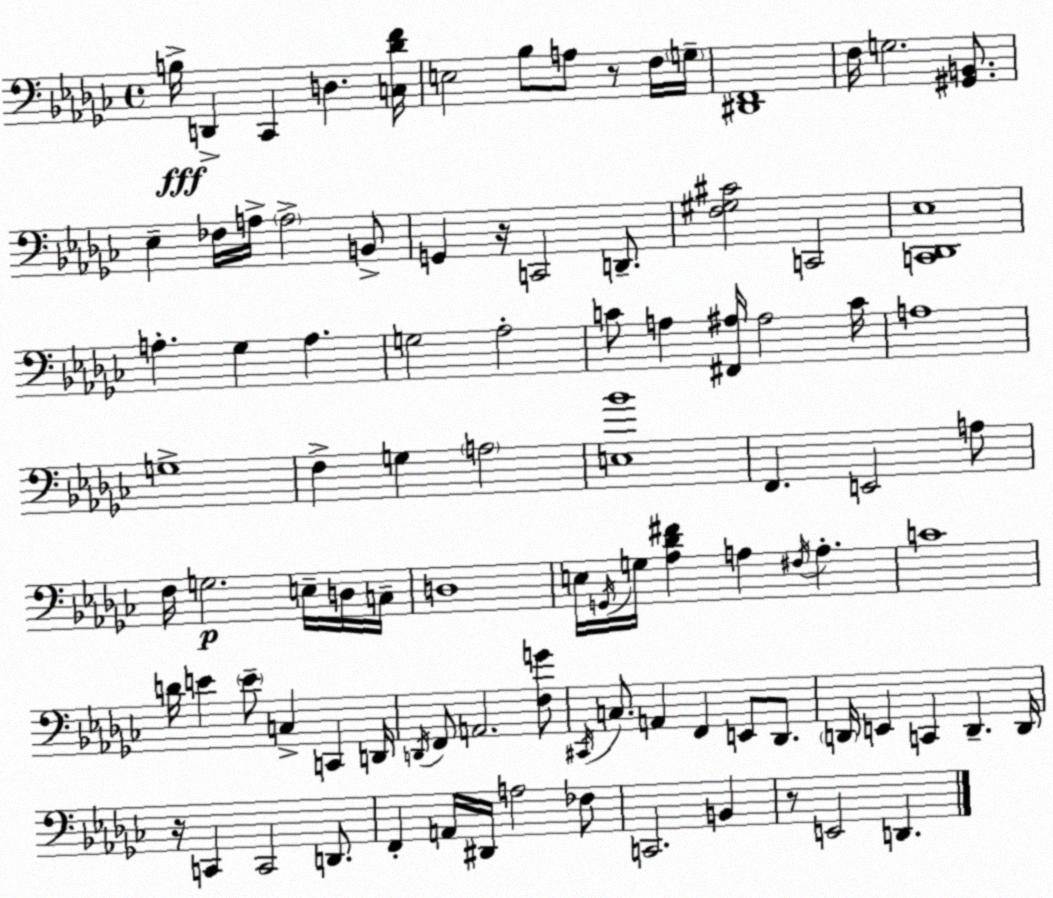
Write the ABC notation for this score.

X:1
T:
M:C
L:1/8
K:Ebm clef=bass
!fff!!accent!=B,/2 !accent!=D,,2 C,,2 =D,3 [=C,_DF]/2 | =E,4 B, =A, z F,/2 !tenuto!=G,/2 | [^D,,F,,]8 | F,/2 =G,6 [^G,,=B,,]3/2 |
!tenuto!E,2 _F,/2 !accent!=A,/2 !accent!=A,4 !accent!=B,, | =G,,2 z/2 =C,,4 !tenuto!=D,,3/2 | [F,^G,^C]4 =C,,4 | [=C,,D,,E,]8 |
.=A,3 G,2 =A,3 | =G,4 .A,4 | =C =A,2 [^F,,^A,]/2 ^A,4 =C/2 | =A,8 |
!accent!=G,8 | !accent!F,2 =G,2 =A,4 | [=E,B]8 | F,,3 =E,,4 =A, |
F,/2 !p!=G,6 !tenuto!=E,/2 =D,/2 !tenuto!=C,/2 | =D,8 | =E,/2 {/=G,,/2} =G,/2 [A,D^F]2 =A,2 {/^F,/2} .=A,3 | =C8 |
=D/2 =E2 !tenuto!=E !accent!=C,2 =C,,2 =D,,/2 | {/=D,,/2} F,, =A,,6 [F,=G] | {/^C,,/2} =C,3/2 =A,,2 F,,2 =E,, D,,3/2 | =D,,/2 =E,,2 =C,,2 !tenuto!=D,,3 =D,,/2 |
z/2 =C,,2 =C,,4 =D,,3/2 | .F,,2 =A,,/2 ^D,,/2 =A,4 _F, | =C,,6 =B,,2 | z =E,,4 =D,,3 |]